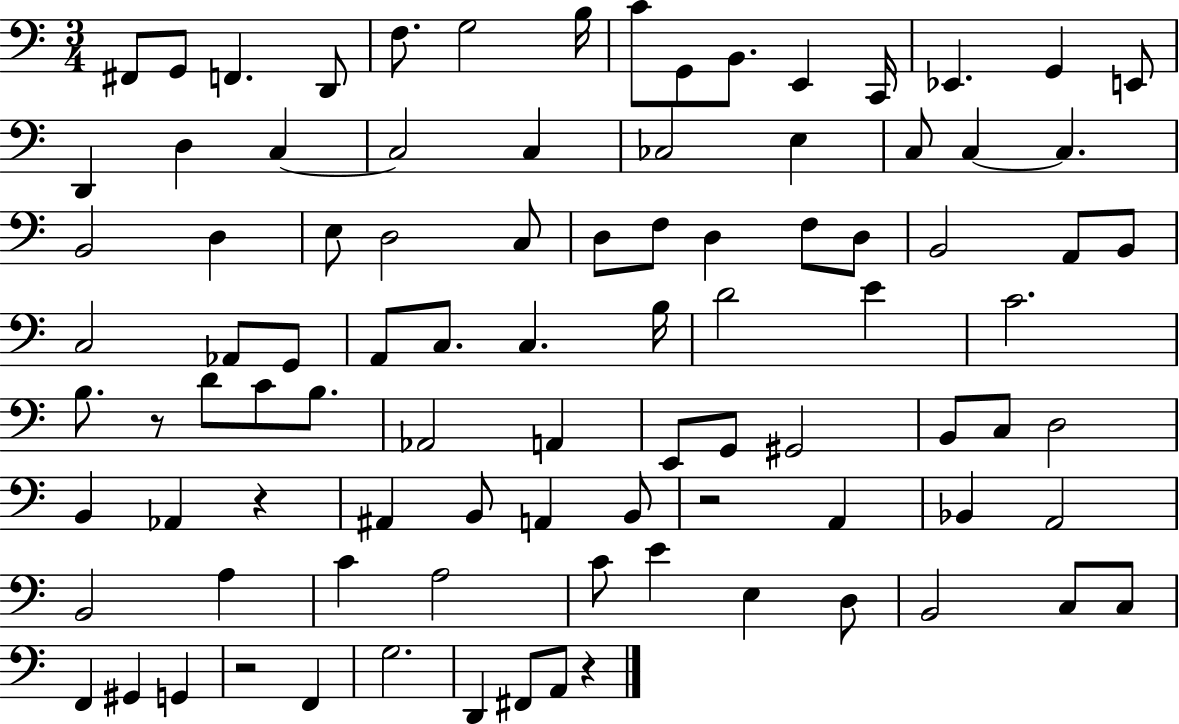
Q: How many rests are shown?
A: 5